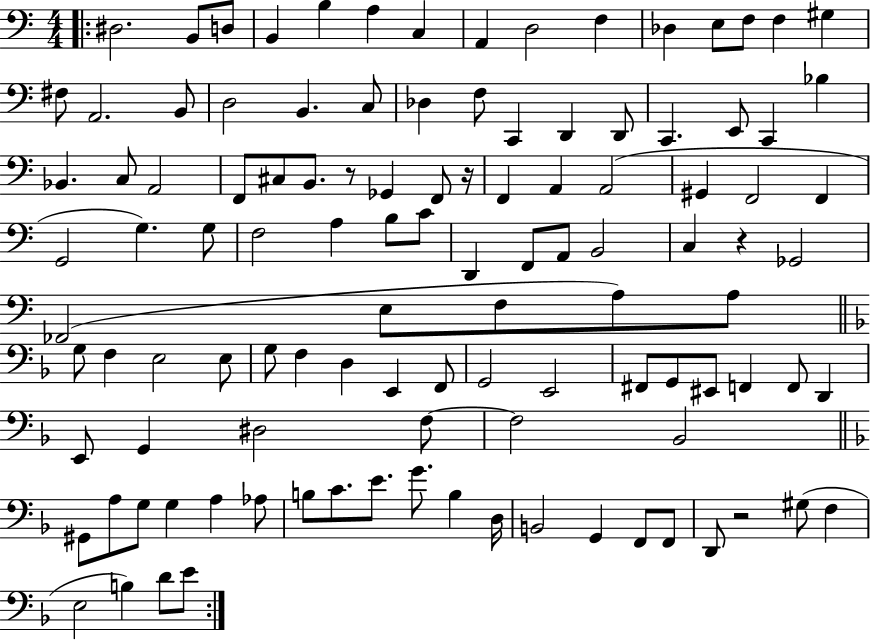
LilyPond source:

{
  \clef bass
  \numericTimeSignature
  \time 4/4
  \key c \major
  \repeat volta 2 { \bar ".|:" dis2. b,8 d8 | b,4 b4 a4 c4 | a,4 d2 f4 | des4 e8 f8 f4 gis4 | \break fis8 a,2. b,8 | d2 b,4. c8 | des4 f8 c,4 d,4 d,8 | c,4. e,8 c,4 bes4 | \break bes,4. c8 a,2 | f,8 cis8 b,8. r8 ges,4 f,8 r16 | f,4 a,4 a,2( | gis,4 f,2 f,4 | \break g,2 g4.) g8 | f2 a4 b8 c'8 | d,4 f,8 a,8 b,2 | c4 r4 ges,2 | \break fes,2( e8 f8 a8) a8 | \bar "||" \break \key d \minor g8 f4 e2 e8 | g8 f4 d4 e,4 f,8 | g,2 e,2 | fis,8 g,8 eis,8 f,4 f,8 d,4 | \break e,8 g,4 dis2 f8~ | f2 bes,2 | \bar "||" \break \key f \major gis,8 a8 g8 g4 a4 aes8 | b8 c'8. e'8. g'8. b4 d16 | b,2 g,4 f,8 f,8 | d,8 r2 gis8( f4 | \break e2 b4) d'8 e'8 | }
}